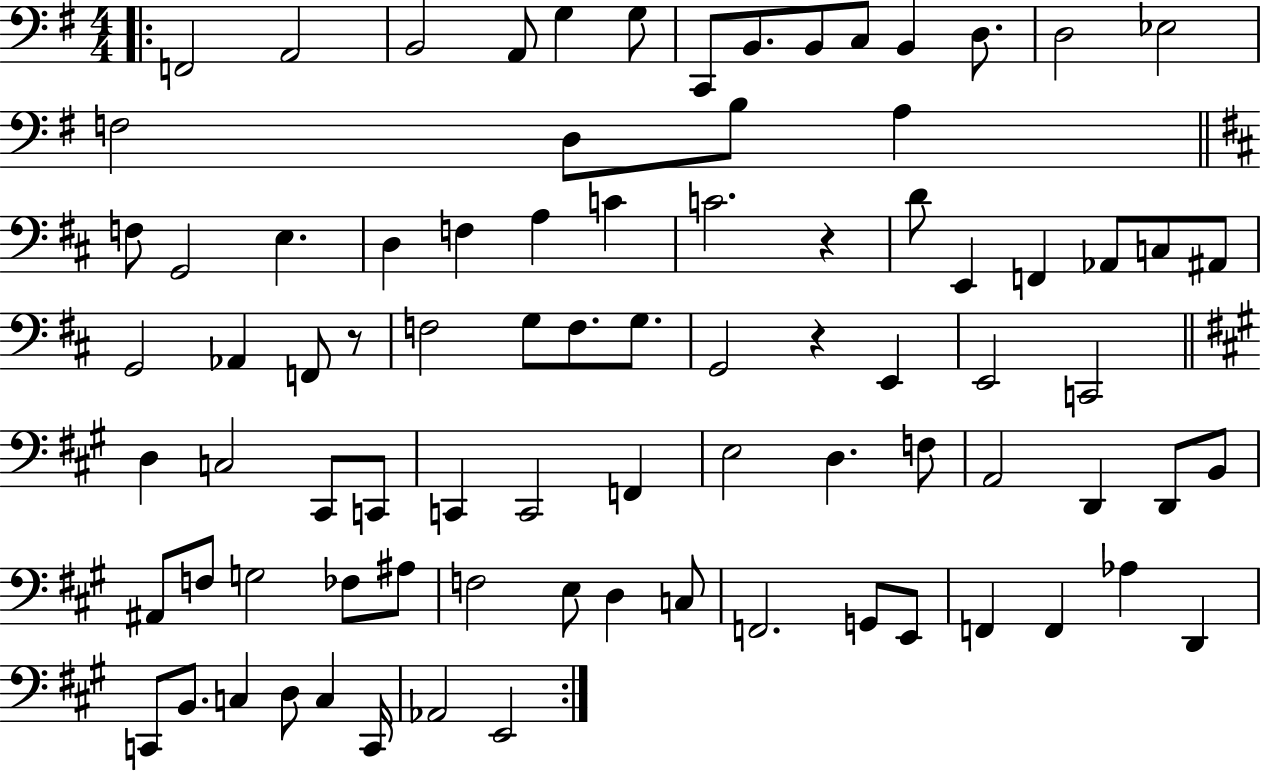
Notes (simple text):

F2/h A2/h B2/h A2/e G3/q G3/e C2/e B2/e. B2/e C3/e B2/q D3/e. D3/h Eb3/h F3/h D3/e B3/e A3/q F3/e G2/h E3/q. D3/q F3/q A3/q C4/q C4/h. R/q D4/e E2/q F2/q Ab2/e C3/e A#2/e G2/h Ab2/q F2/e R/e F3/h G3/e F3/e. G3/e. G2/h R/q E2/q E2/h C2/h D3/q C3/h C#2/e C2/e C2/q C2/h F2/q E3/h D3/q. F3/e A2/h D2/q D2/e B2/e A#2/e F3/e G3/h Fb3/e A#3/e F3/h E3/e D3/q C3/e F2/h. G2/e E2/e F2/q F2/q Ab3/q D2/q C2/e B2/e. C3/q D3/e C3/q C2/s Ab2/h E2/h